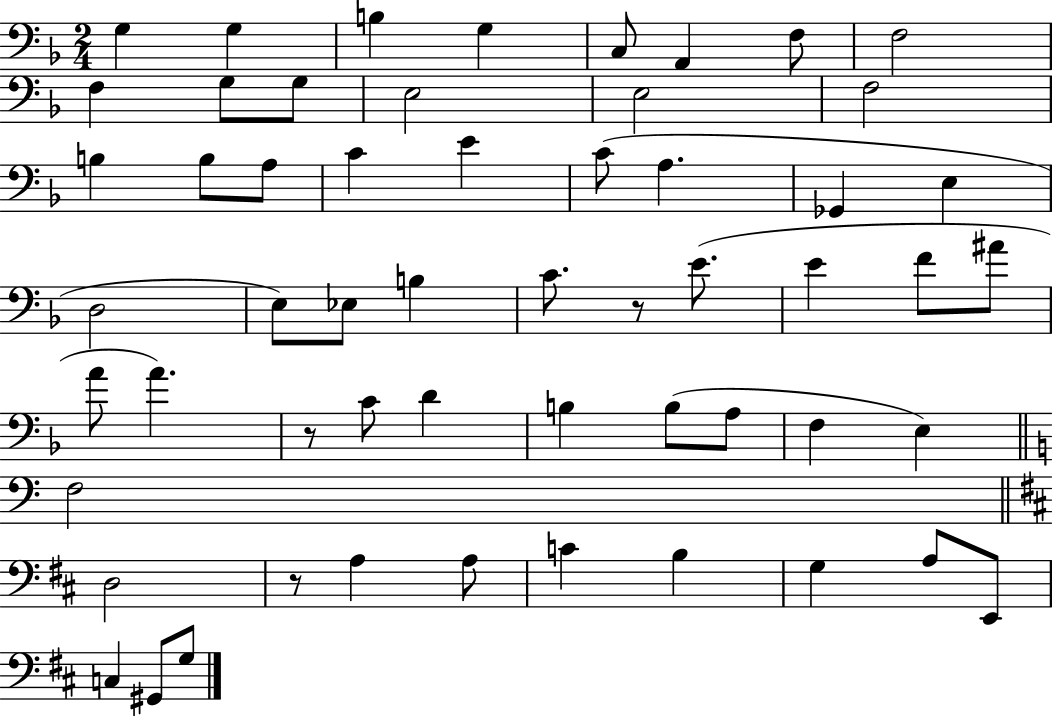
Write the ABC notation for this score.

X:1
T:
M:2/4
L:1/8
K:F clef=bass
G,2 G,2 | =B,2 G,2 | C, A,,2 F, | F,4 |
F,2 G, G, | E,4 | E,4 | F,4 |
=B,2 =B, A, | C2 E2 | (C A,3 | _G,,2 E,2 |
D,4 | E,) _E, =B,2 | C3/2 z (E3/2 | E2 F ^A |
A A3) | z C D2 | =B,2 (=B, A, | F,2 E,2) ||
K:Am clef=bass
F,4 ||
K:D clef=bass
D,4 | z A,2 A, | =C2 B,2 | G,2 A, E,, |
=C,2 ^G,, =G, |]